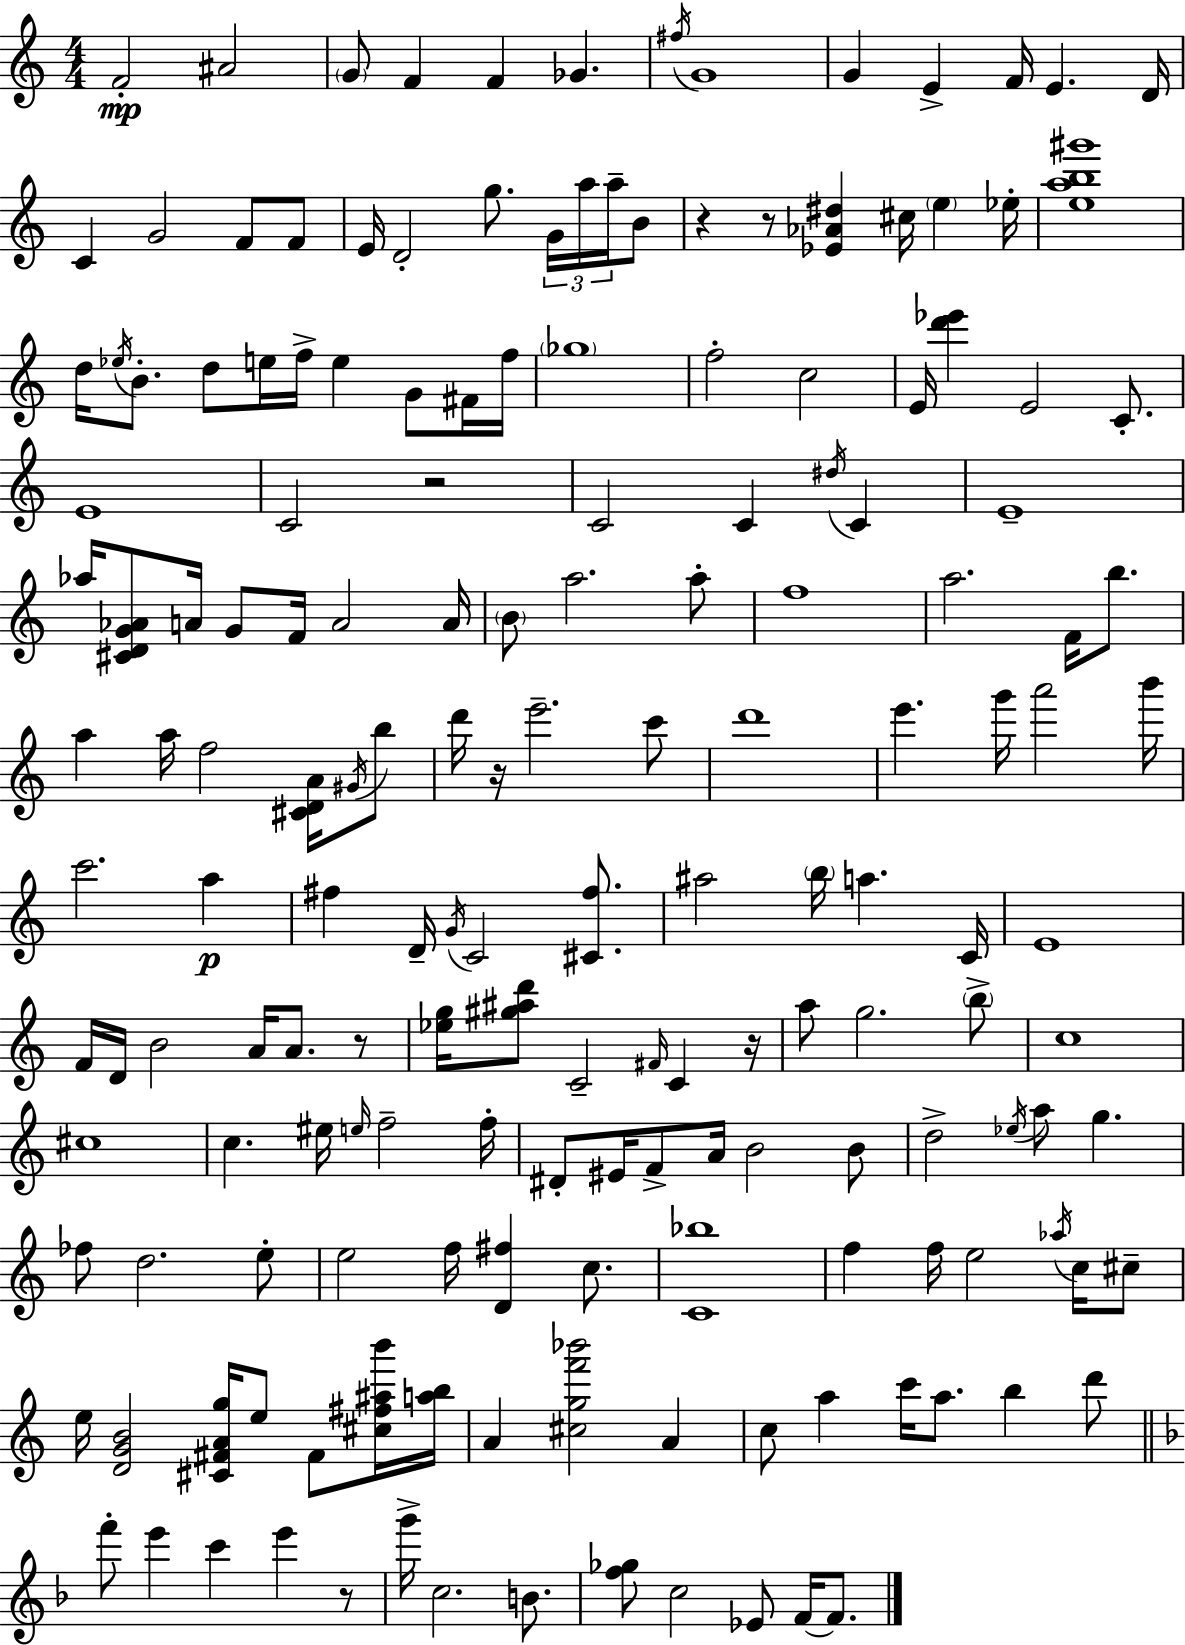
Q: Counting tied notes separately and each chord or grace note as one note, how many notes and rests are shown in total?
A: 172